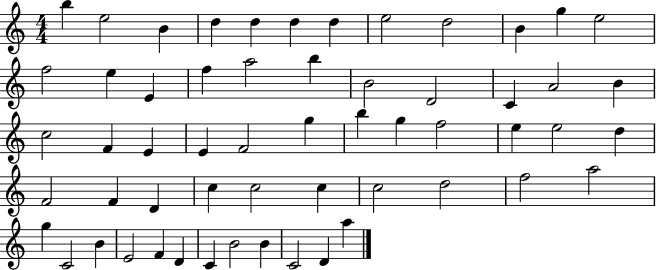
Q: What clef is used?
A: treble